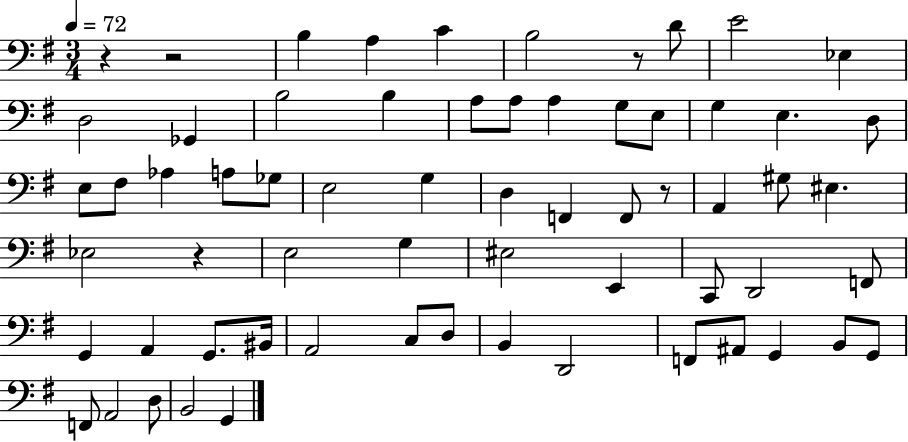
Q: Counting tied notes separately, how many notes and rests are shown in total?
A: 64